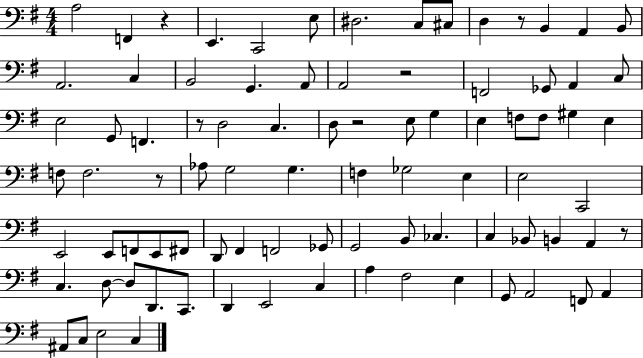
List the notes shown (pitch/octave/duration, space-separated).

A3/h F2/q R/q E2/q. C2/h E3/e D#3/h. C3/e C#3/e D3/q R/e B2/q A2/q B2/e A2/h. C3/q B2/h G2/q. A2/e A2/h R/h F2/h Gb2/e A2/q C3/e E3/h G2/e F2/q. R/e D3/h C3/q. D3/e R/h E3/e G3/q E3/q F3/e F3/e G#3/q E3/q F3/e F3/h. R/e Ab3/e G3/h G3/q. F3/q Gb3/h E3/q E3/h C2/h E2/h E2/e F2/e E2/e F#2/e D2/e F#2/q F2/h Gb2/e G2/h B2/e Cb3/q. C3/q Bb2/e B2/q A2/q R/e C3/q. D3/e D3/e D2/e. C2/e. D2/q E2/h C3/q A3/q F#3/h E3/q G2/e A2/h F2/e A2/q A#2/e C3/e E3/h C3/q